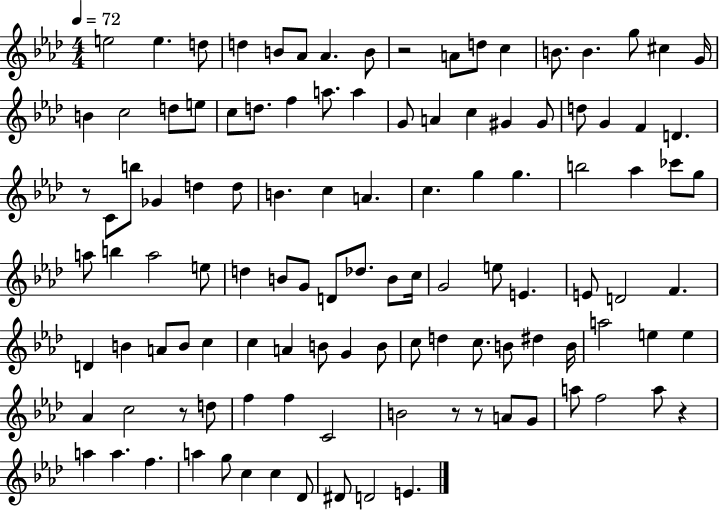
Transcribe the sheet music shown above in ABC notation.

X:1
T:
M:4/4
L:1/8
Q:1/4=72
K:Ab
=e4 =e3 =d | =d2 =B A A3 =B | z4 =A =d c2 | =B3/2 =B3 g ^c2 G/2 |
=B2 c4 =d =e | c =d3/2 f2 =a3/2 =a2 | G =A2 c2 ^G2 ^G | =d G2 F2 =D3 |
z C =b _G2 =d2 =d | =B3 c2 =A3 | c3 g2 g3 | =b4 a2 _c' g |
=a =b2 =a4 =e | =d2 =B G =D _d3/2 =B c/2 | G4 =e =E3 | =E =D4 F3 |
=D2 =B2 =A =B c2 | c2 =A2 =B G2 =B | c =d2 c3/2 =B ^d2 =B/2 | =a4 =e2 =e2 |
A2 c4 z =d | f2 f2 C4 | =B4 z z =A G | =a f4 =a z2 |
=a2 =a3 f3 | =a2 g c2 c2 D | ^D =D4 =E3 |]